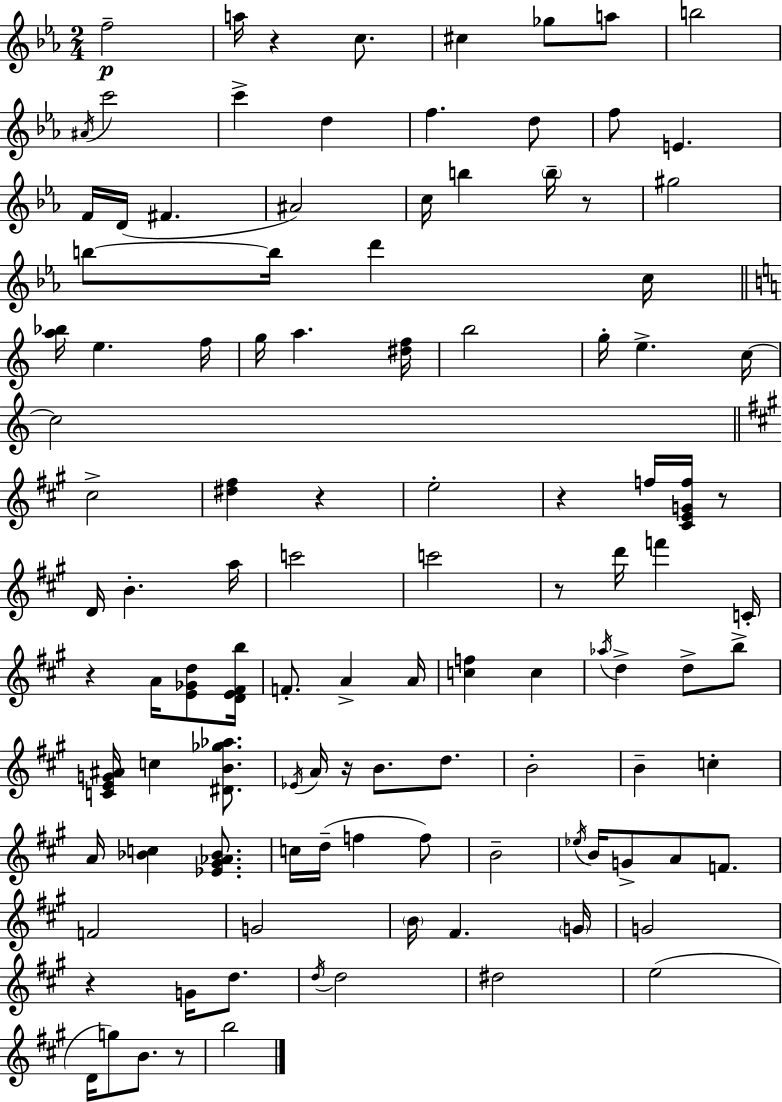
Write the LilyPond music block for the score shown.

{
  \clef treble
  \numericTimeSignature
  \time 2/4
  \key c \minor
  f''2--\p | a''16 r4 c''8. | cis''4 ges''8 a''8 | b''2 | \break \acciaccatura { ais'16 } c'''2 | c'''4-> d''4 | f''4. d''8 | f''8 e'4. | \break f'16 d'16( fis'4. | ais'2) | c''16 b''4 \parenthesize b''16-- r8 | gis''2 | \break b''8~ b''16 d'''4 c''16 | \bar "||" \break \key c \major <a'' bes''>16 e''4. f''16 | g''16 a''4. <dis'' f''>16 | b''2 | g''16-. e''4.-> c''16~ | \break c''2 | \bar "||" \break \key a \major cis''2-> | <dis'' fis''>4 r4 | e''2-. | r4 f''16 <cis' e' g' f''>16 r8 | \break d'16 b'4.-. a''16 | c'''2 | c'''2 | r8 d'''16 f'''4 c'16-. | \break r4 a'16 <e' ges' d''>8 <d' e' fis' b''>16 | f'8.-. a'4-> a'16 | <c'' f''>4 c''4 | \acciaccatura { aes''16 } d''4-> d''8-> b''8-> | \break <c' e' g' ais'>16 c''4 <dis' b' ges'' aes''>8. | \acciaccatura { ees'16 } a'16 r16 b'8. d''8. | b'2-. | b'4-- c''4-. | \break a'16 <bes' c''>4 <ees' gis' aes' bes'>8. | c''16 d''16--( f''4 f''8) | b'2-- | \acciaccatura { ees''16 } b'16 g'8-> a'8 f'8. | \break f'2 | g'2 | \parenthesize b'16 fis'4. \parenthesize g'16 | g'2 | \break r4 g'16 d''8. | \acciaccatura { d''16 } d''2 | dis''2 | e''2( | \break d'16 g''8) b'8. r8 | b''2 | \bar "|."
}